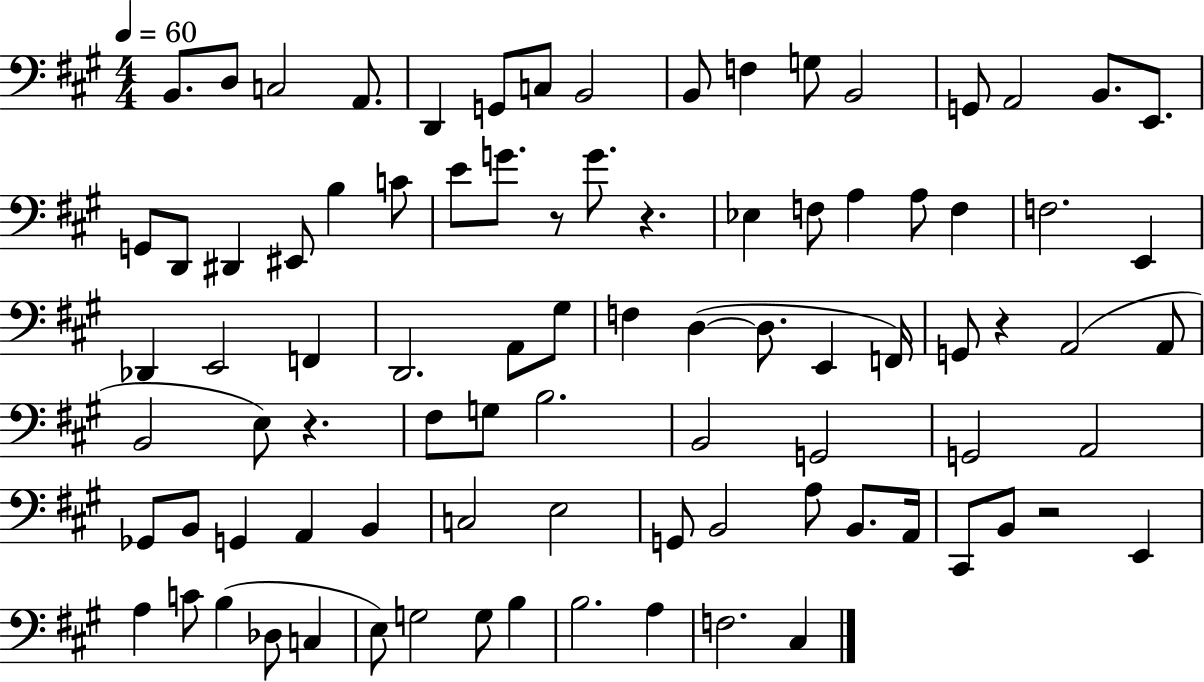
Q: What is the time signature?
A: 4/4